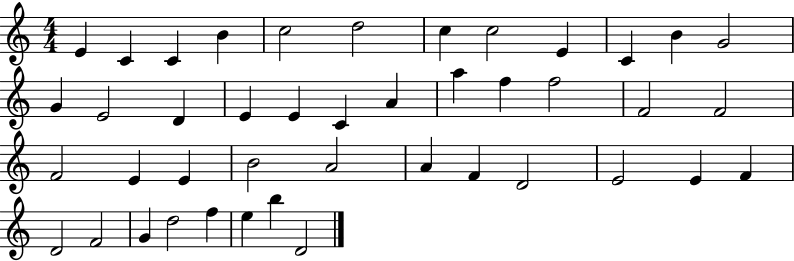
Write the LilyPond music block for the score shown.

{
  \clef treble
  \numericTimeSignature
  \time 4/4
  \key c \major
  e'4 c'4 c'4 b'4 | c''2 d''2 | c''4 c''2 e'4 | c'4 b'4 g'2 | \break g'4 e'2 d'4 | e'4 e'4 c'4 a'4 | a''4 f''4 f''2 | f'2 f'2 | \break f'2 e'4 e'4 | b'2 a'2 | a'4 f'4 d'2 | e'2 e'4 f'4 | \break d'2 f'2 | g'4 d''2 f''4 | e''4 b''4 d'2 | \bar "|."
}